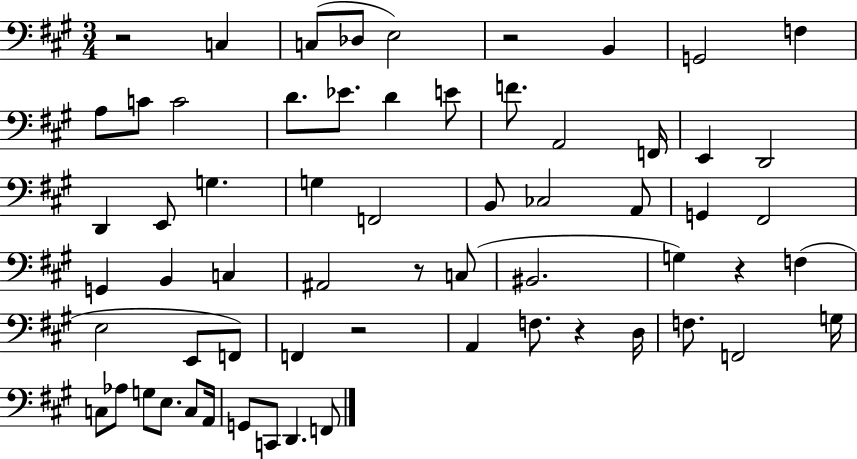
{
  \clef bass
  \numericTimeSignature
  \time 3/4
  \key a \major
  r2 c4 | c8( des8 e2) | r2 b,4 | g,2 f4 | \break a8 c'8 c'2 | d'8. ees'8. d'4 e'8 | f'8. a,2 f,16 | e,4 d,2 | \break d,4 e,8 g4. | g4 f,2 | b,8 ces2 a,8 | g,4 fis,2 | \break g,4 b,4 c4 | ais,2 r8 c8( | bis,2. | g4) r4 f4( | \break e2 e,8 f,8) | f,4 r2 | a,4 f8. r4 d16 | f8. f,2 g16 | \break c8 aes8 g8 e8. c8 a,16 | g,8 c,8 d,4. f,8 | \bar "|."
}